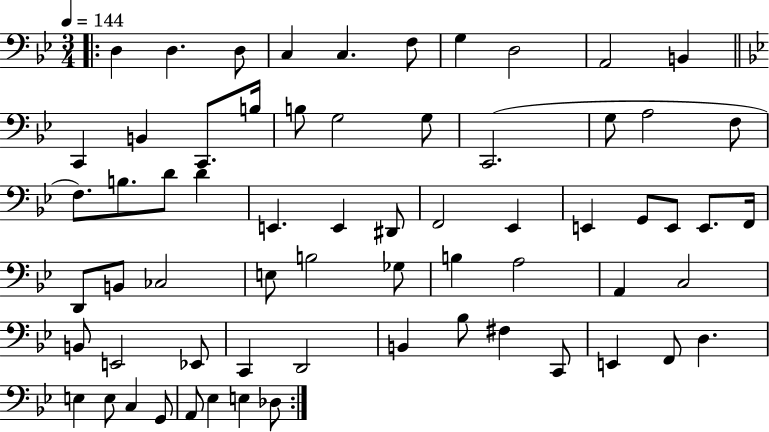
{
  \clef bass
  \numericTimeSignature
  \time 3/4
  \key bes \major
  \tempo 4 = 144
  \repeat volta 2 { \bar ".|:" d4 d4. d8 | c4 c4. f8 | g4 d2 | a,2 b,4 | \break \bar "||" \break \key g \minor c,4 b,4 c,8. b16 | b8 g2 g8 | c,2.( | g8 a2 f8 | \break f8.) b8. d'8 d'4 | e,4. e,4 dis,8 | f,2 ees,4 | e,4 g,8 e,8 e,8. f,16 | \break d,8 b,8 ces2 | e8 b2 ges8 | b4 a2 | a,4 c2 | \break b,8 e,2 ees,8 | c,4 d,2 | b,4 bes8 fis4 c,8 | e,4 f,8 d4. | \break e4 e8 c4 g,8 | a,8 ees4 e4 des8 | }
}